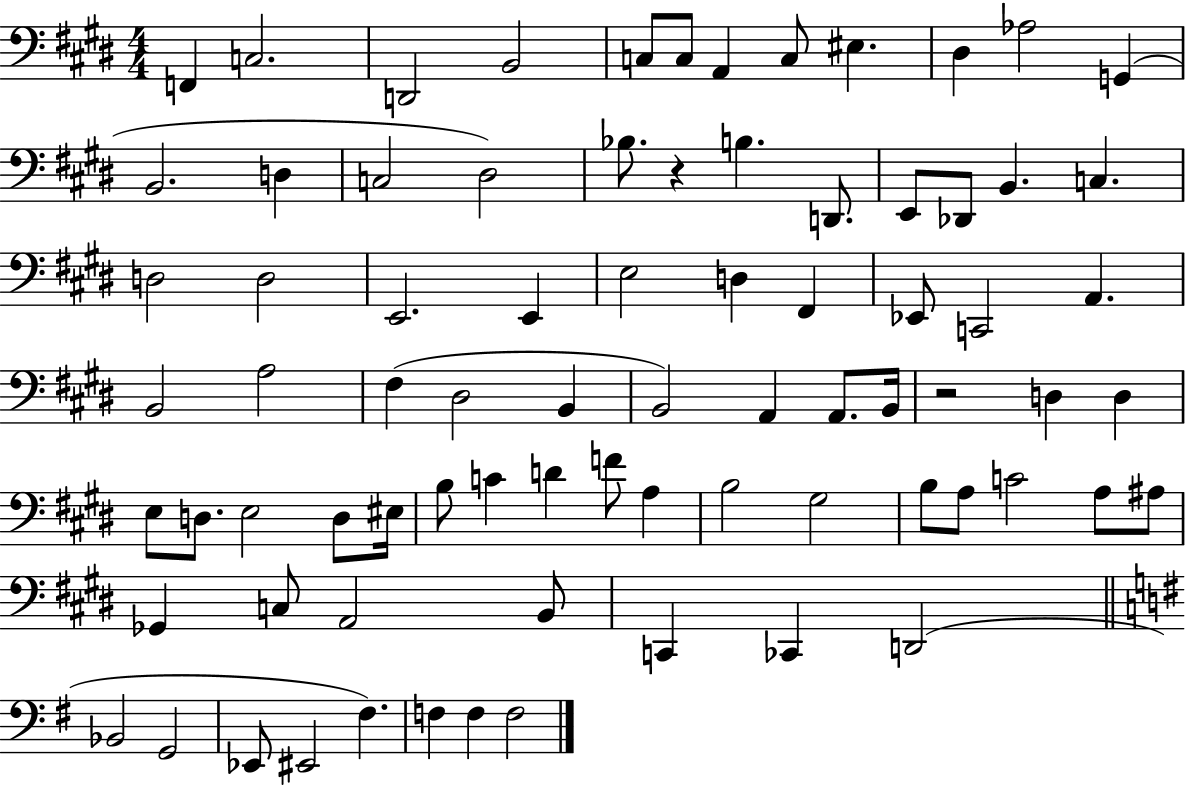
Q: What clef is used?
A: bass